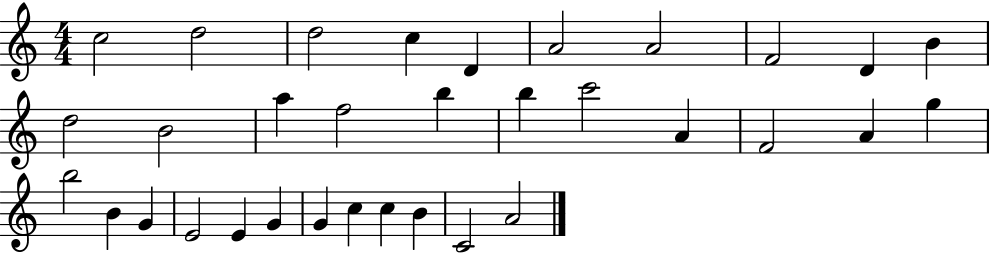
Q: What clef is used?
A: treble